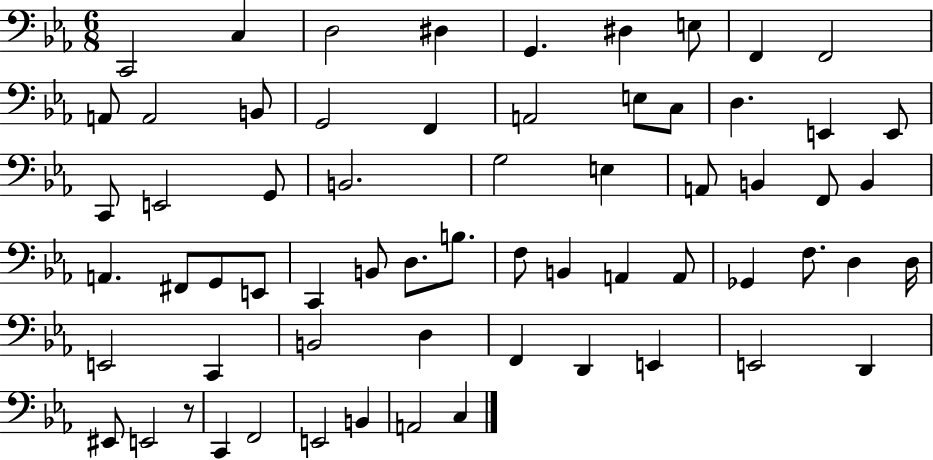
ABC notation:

X:1
T:
M:6/8
L:1/8
K:Eb clef=bass
C,,4 C,2 | D,4 ^D,2 | G,,3 ^D,2 =E, | F,,2 F,,4 |
=A,, =A,,4 =B,, | G,,4 F,,2 | =A,,4 =E, C, | D,3 =E,,2 =E,, |
C,, =E,,4 G,, | =B,,6 | G,4 =E,2 | =A,, =B,,2 F,, =B,,2 |
=A,,3 ^F,, G,, =E,, | C,,2 =B,, D,3/2 =B,3/2 | F, =B,,2 =A,,2 =A,, | _G,,2 F,3/2 D,2 D,/2 |
=E,,4 C,,2 | =B,,4 D,2 | F,,2 D,,2 =E,,2 | =E,,4 D,,2 |
^E,, =E,,4 z | C,,2 F,,4 | =E,,4 =B,,2 | =A,,4 C,2 |]